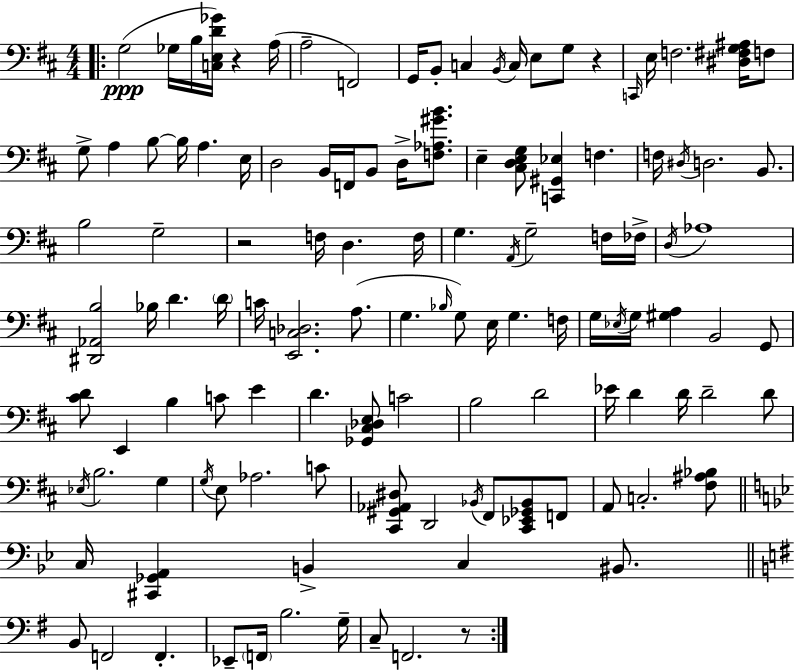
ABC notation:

X:1
T:
M:4/4
L:1/8
K:D clef=bass
|: (!ppp!G,4 _G,/2 B,/2 [=C,E,D_G]/2) z2 (A,/2 | !tenuto!A,4 =F,,4) | G,,/2 .B,, =C,2 {/B,,/2} =C,/2 E, G, z2 | {=C,,/2} E,/2 =F,6 [^D,^F,G,^A,]/2 =F, |
!accent!G, A,2 B,- B,/2 A,3 E,/2 | D,4 B,,/2 =F,,/2 B,, !accent!D,/2 [=F,_A,^GB]3/2 | !tenuto!E,2 [C,D,E,G,] [=C,,^G,,_E,]2 =F,3 | =F,/2 {/^D,/2} =D,6 B,,3/2 |
B,4 !tenuto!G,4 | z4 =F,/2 D,3 =F,/2 | G,3 {/A,,/2} !tenuto!G,4 =F,/2 !accent!_F,/2 | {/D,/2} _A,8 |
[^D,,_A,,B,]4 _B,/2 =D3 =D/2 | =C/2 [E,,=C,_D,]6 (A,3/2 | G,3 {_B,/2} G,) E,/2 G,3 =F,/2 | G,/2 {/_E,/2} G,/2 [^G,A,]2 B,,4 =G,, |
[CD] E,,2 B,2 =C E2 | D3 [_G,,C,_D,E,] =C4 | B,4 D4 | _E/2 D2 D/2 !tenuto!D4 D |
{/_E,/2} B,6 G,2 | {/G,/2} E, _A,6 =C | [C,,^G,,_A,,^D,] =D,,4 {/_B,,/2} F,, [C,,_E,,_G,,_B,,] =F,, | A,, .=C,6 [F,^A,_B,] ||
K:Bb clef=bass
C,/2 [^C,,_G,,A,,]2 !accent!=B,,2 =C,2 ^B,,3/2 ||
K:G clef=bass
B,, =F,,4 .=F,,3 | !tenuto!_E,, =F,,/2 B,6 !tenuto!G,/2 | !tenuto!C, =F,,6 z :|